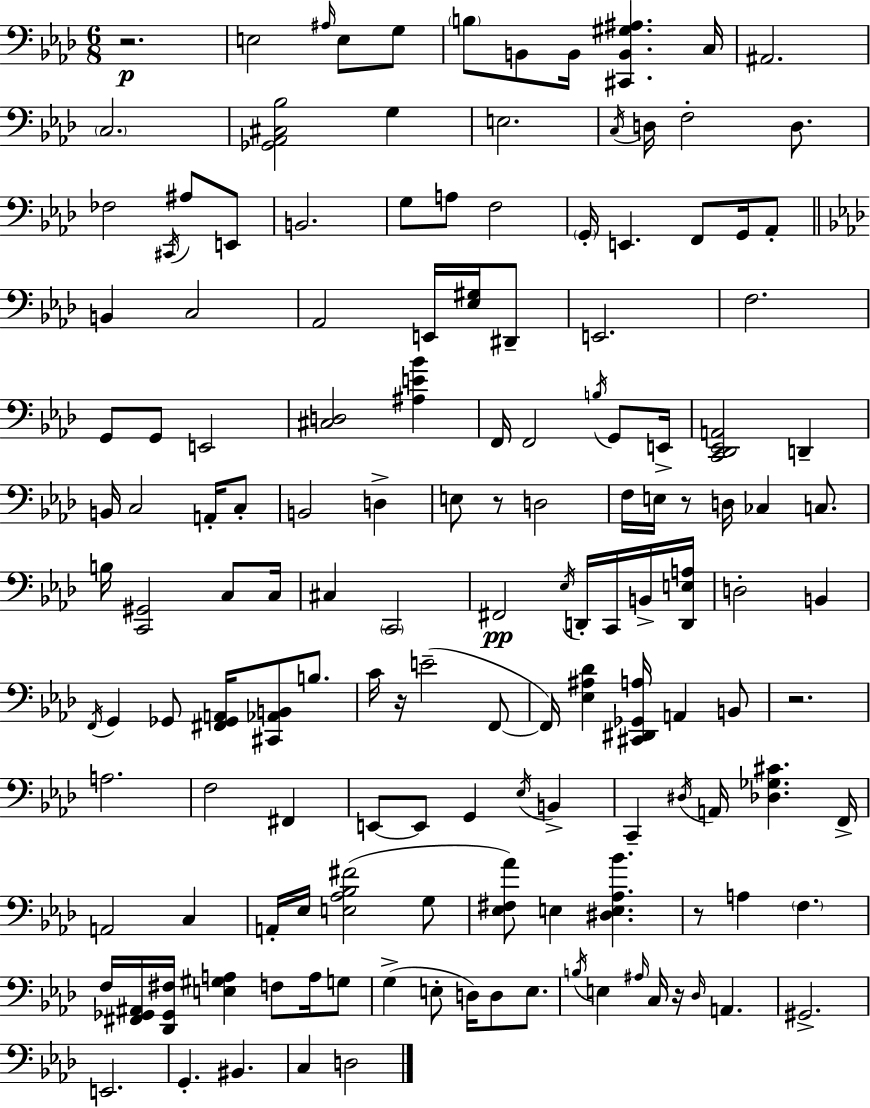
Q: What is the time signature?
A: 6/8